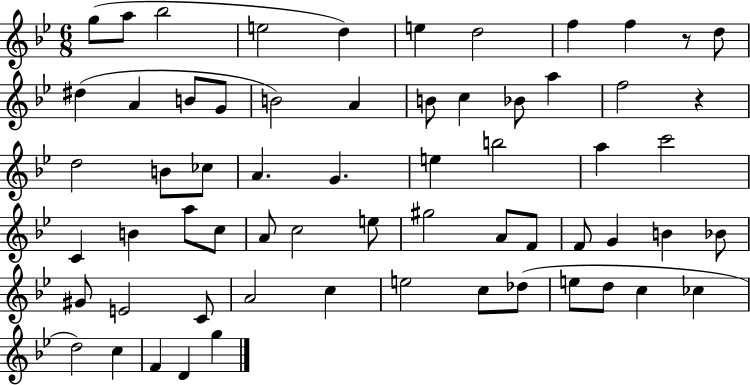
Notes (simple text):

G5/e A5/e Bb5/h E5/h D5/q E5/q D5/h F5/q F5/q R/e D5/e D#5/q A4/q B4/e G4/e B4/h A4/q B4/e C5/q Bb4/e A5/q F5/h R/q D5/h B4/e Cb5/e A4/q. G4/q. E5/q B5/h A5/q C6/h C4/q B4/q A5/e C5/e A4/e C5/h E5/e G#5/h A4/e F4/e F4/e G4/q B4/q Bb4/e G#4/e E4/h C4/e A4/h C5/q E5/h C5/e Db5/e E5/e D5/e C5/q Cb5/q D5/h C5/q F4/q D4/q G5/q